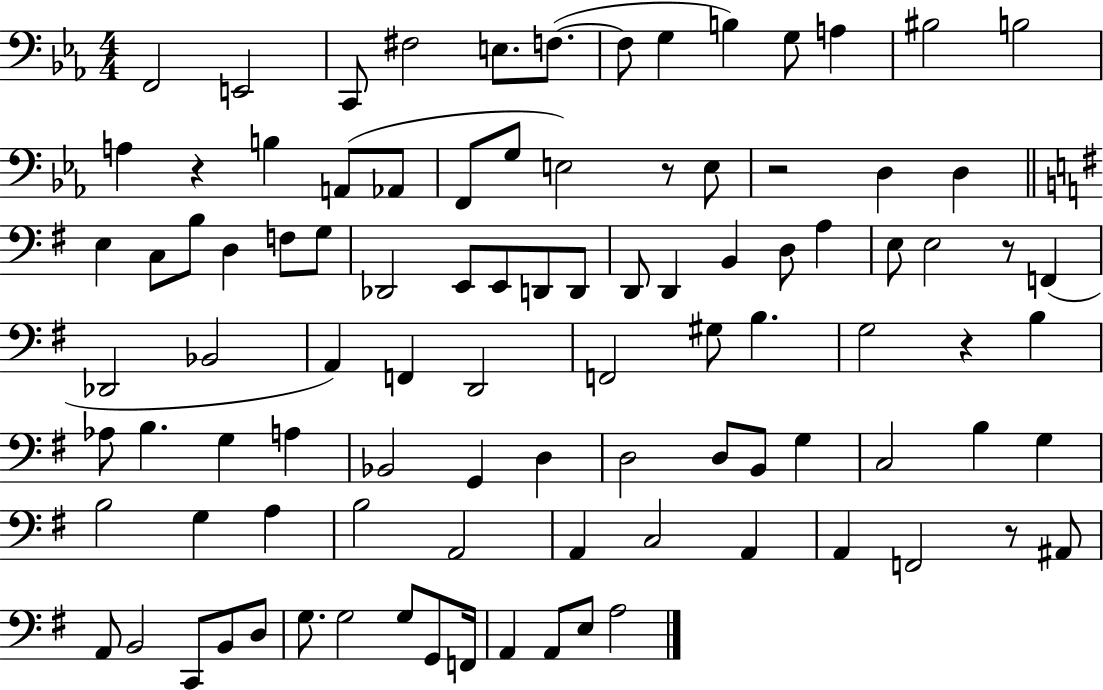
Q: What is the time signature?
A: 4/4